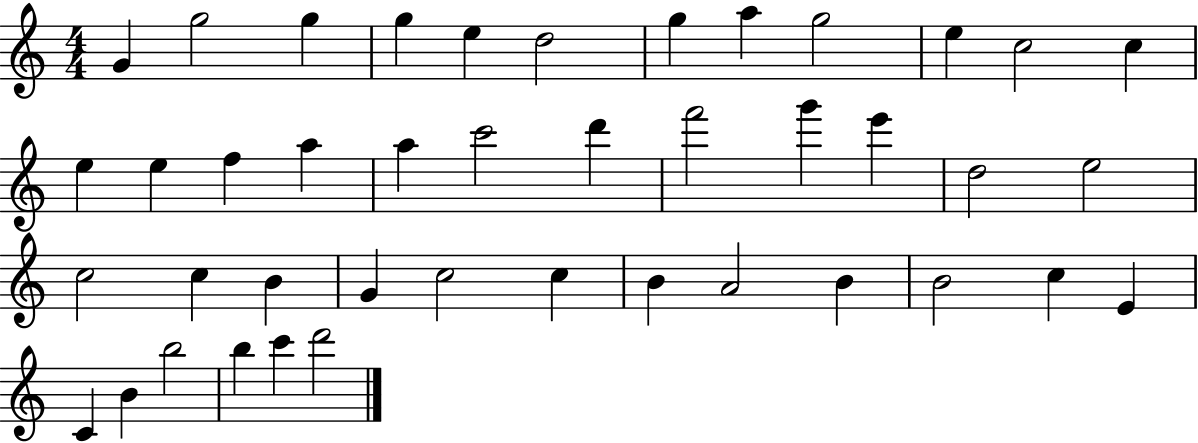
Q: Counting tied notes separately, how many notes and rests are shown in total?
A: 42